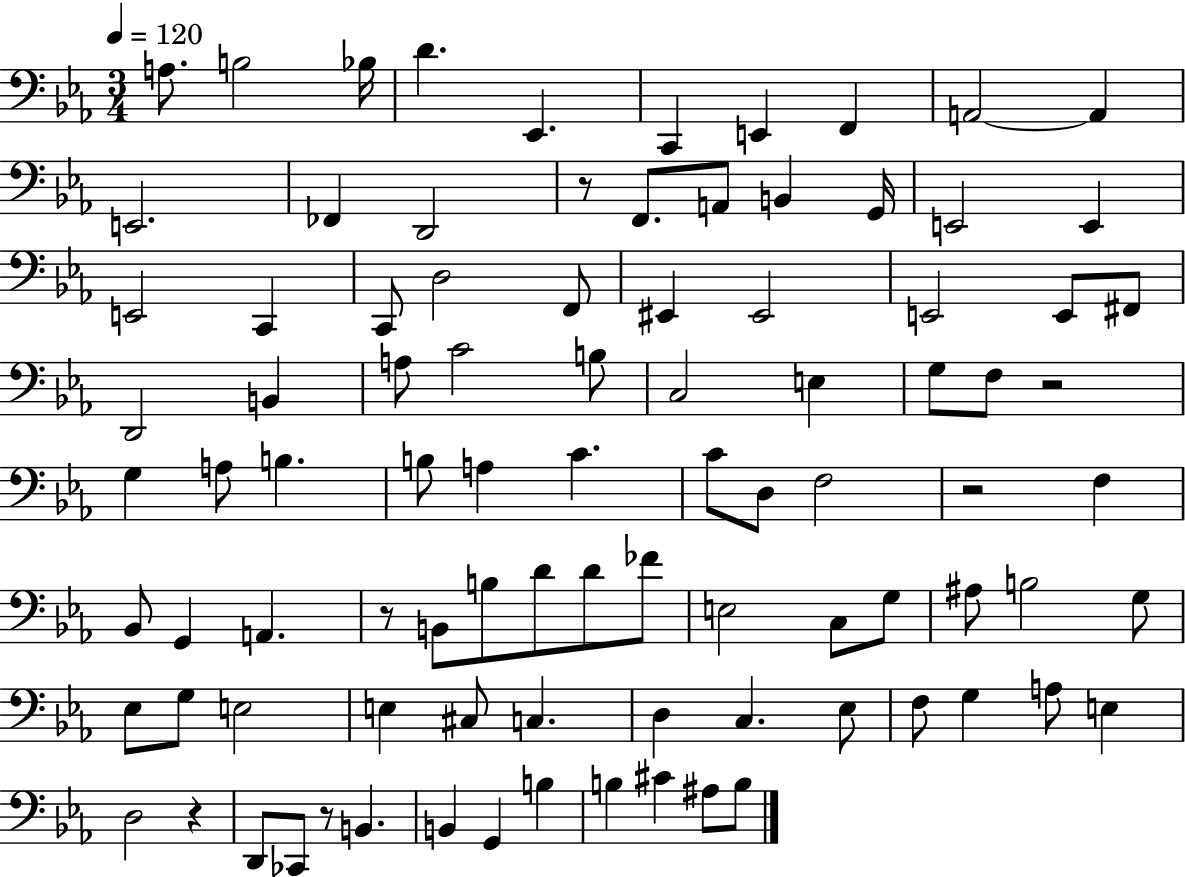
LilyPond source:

{
  \clef bass
  \numericTimeSignature
  \time 3/4
  \key ees \major
  \tempo 4 = 120
  a8. b2 bes16 | d'4. ees,4. | c,4 e,4 f,4 | a,2~ a,4 | \break e,2. | fes,4 d,2 | r8 f,8. a,8 b,4 g,16 | e,2 e,4 | \break e,2 c,4 | c,8 d2 f,8 | eis,4 eis,2 | e,2 e,8 fis,8 | \break d,2 b,4 | a8 c'2 b8 | c2 e4 | g8 f8 r2 | \break g4 a8 b4. | b8 a4 c'4. | c'8 d8 f2 | r2 f4 | \break bes,8 g,4 a,4. | r8 b,8 b8 d'8 d'8 fes'8 | e2 c8 g8 | ais8 b2 g8 | \break ees8 g8 e2 | e4 cis8 c4. | d4 c4. ees8 | f8 g4 a8 e4 | \break d2 r4 | d,8 ces,8 r8 b,4. | b,4 g,4 b4 | b4 cis'4 ais8 b8 | \break \bar "|."
}